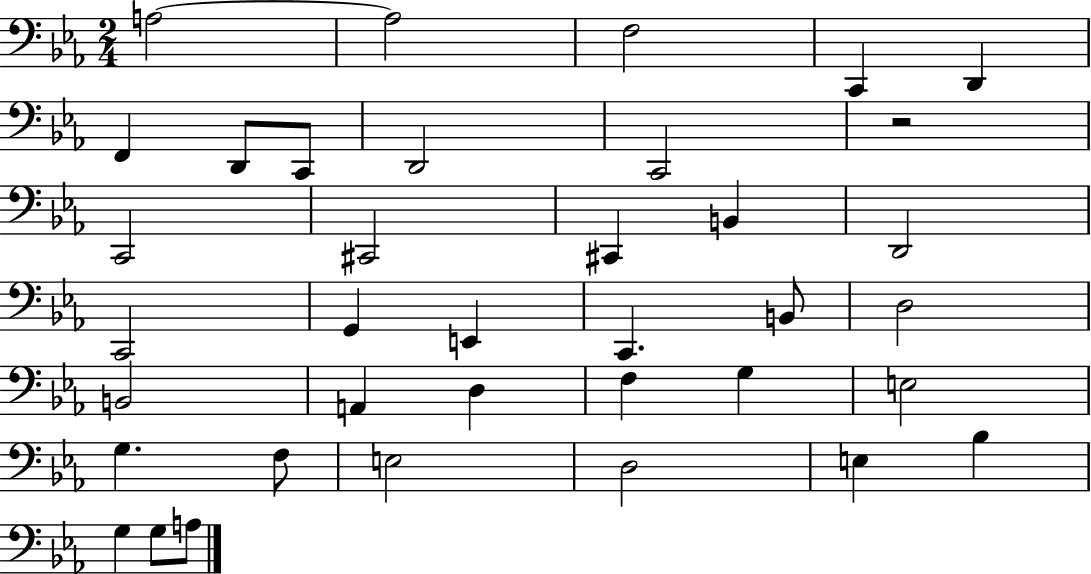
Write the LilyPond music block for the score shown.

{
  \clef bass
  \numericTimeSignature
  \time 2/4
  \key ees \major
  a2~ | a2 | f2 | c,4 d,4 | \break f,4 d,8 c,8 | d,2 | c,2 | r2 | \break c,2 | cis,2 | cis,4 b,4 | d,2 | \break c,2 | g,4 e,4 | c,4. b,8 | d2 | \break b,2 | a,4 d4 | f4 g4 | e2 | \break g4. f8 | e2 | d2 | e4 bes4 | \break g4 g8 a8 | \bar "|."
}